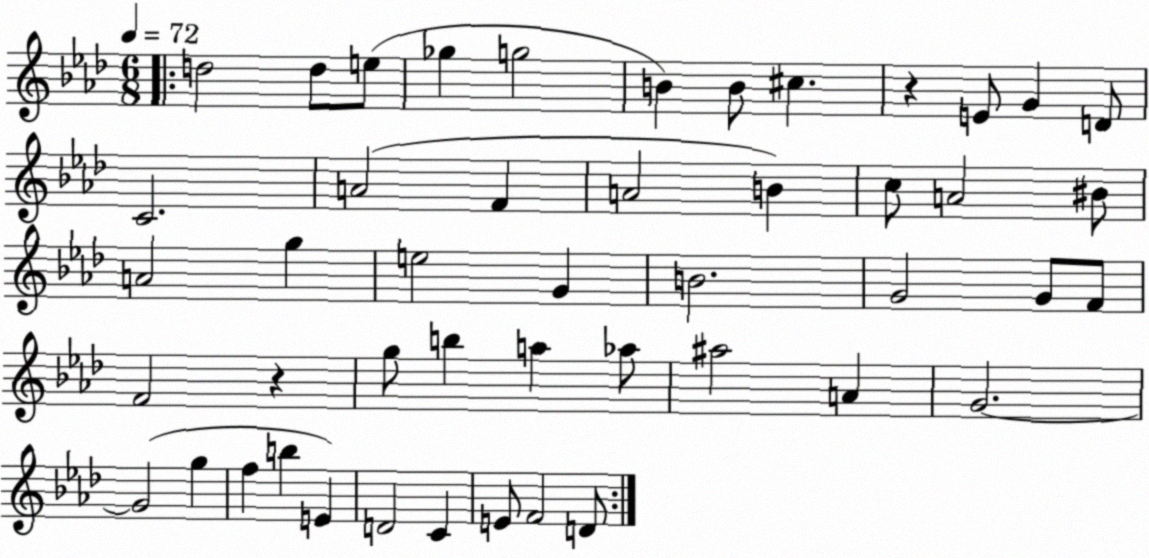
X:1
T:
M:6/8
L:1/8
Q:1/4=72
K:Ab
|: =d4 =d (=e | _g2 =g4 | =B2) =B ^c3 | z2 =E G2 =D |
C6 | (=A4 F2 | =A4 =B2) | c =A4 ^B |
=A4 g2 | =e4 G2 | =B6 | G4 G F |
F4 z2 | g =b2 =a2 _a | ^a4 =A2 | G6- |
(G4 g2 | f2 =b2 =E2) | =D4 C2 | =E F4 =D :|